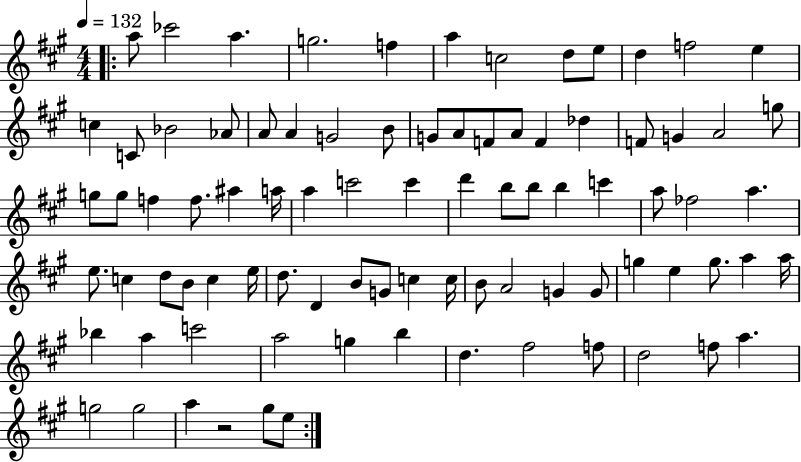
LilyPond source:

{
  \clef treble
  \numericTimeSignature
  \time 4/4
  \key a \major
  \tempo 4 = 132
  \repeat volta 2 { \bar ".|:" a''8 ces'''2 a''4. | g''2. f''4 | a''4 c''2 d''8 e''8 | d''4 f''2 e''4 | \break c''4 c'8 bes'2 aes'8 | a'8 a'4 g'2 b'8 | g'8 a'8 f'8 a'8 f'4 des''4 | f'8 g'4 a'2 g''8 | \break g''8 g''8 f''4 f''8. ais''4 a''16 | a''4 c'''2 c'''4 | d'''4 b''8 b''8 b''4 c'''4 | a''8 fes''2 a''4. | \break e''8. c''4 d''8 b'8 c''4 e''16 | d''8. d'4 b'8 g'8 c''4 c''16 | b'8 a'2 g'4 g'8 | g''4 e''4 g''8. a''4 a''16 | \break bes''4 a''4 c'''2 | a''2 g''4 b''4 | d''4. fis''2 f''8 | d''2 f''8 a''4. | \break g''2 g''2 | a''4 r2 gis''8 e''8 | }
}